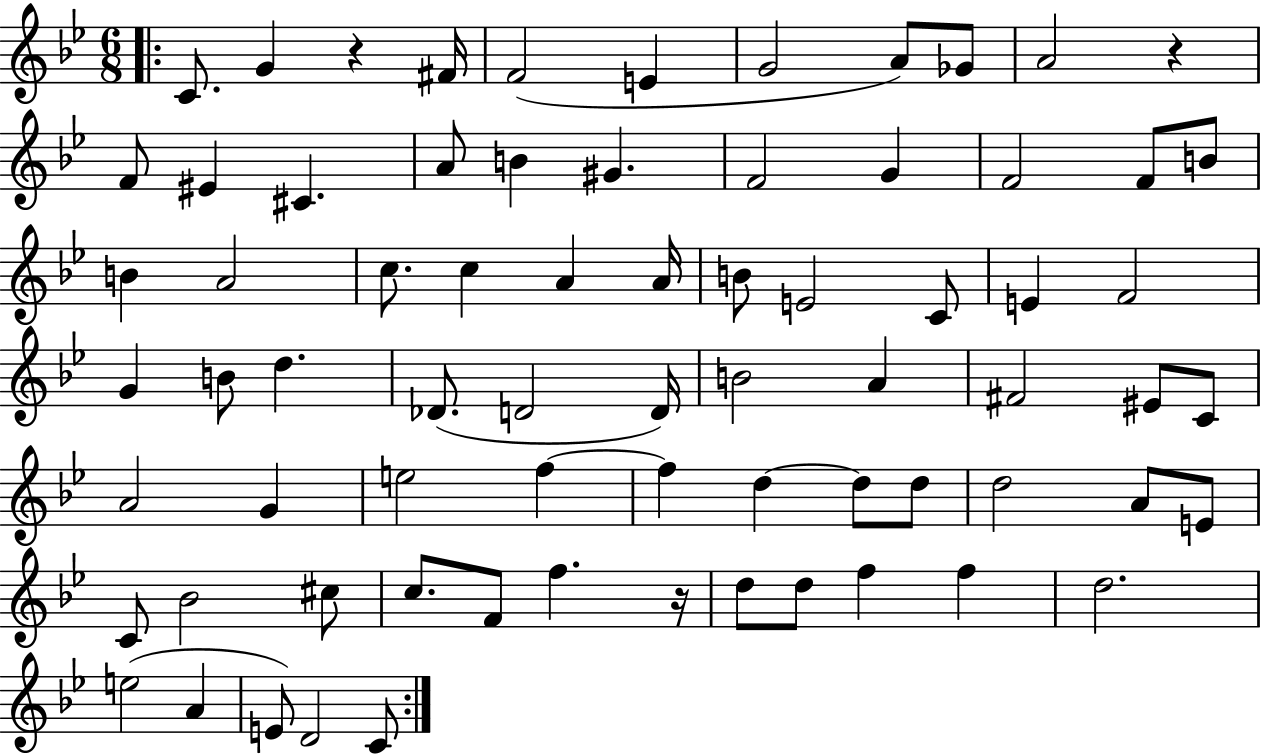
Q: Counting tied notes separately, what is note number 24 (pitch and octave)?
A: C5